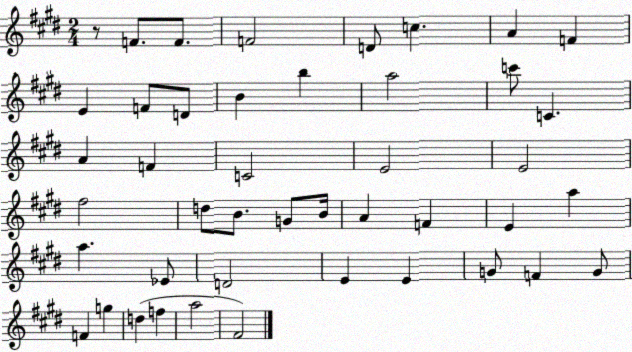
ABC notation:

X:1
T:
M:2/4
L:1/8
K:E
z =F3/2 =F3/2 | =F4 | =D =c3 | A2 =F2 |
E2 =F =D | B2 b2 | a4 | =c' =C3 |
A2 =F2 | =C4 | E4 | E4 |
f4 | =d B3/2 =G B/2 | A2 =F2 | E2 a2 |
a3 _E | =D4 | E2 E2 | =G =F2 =G |
=F2 =g2 | (=d2 =f2 | a4 | F4) |]